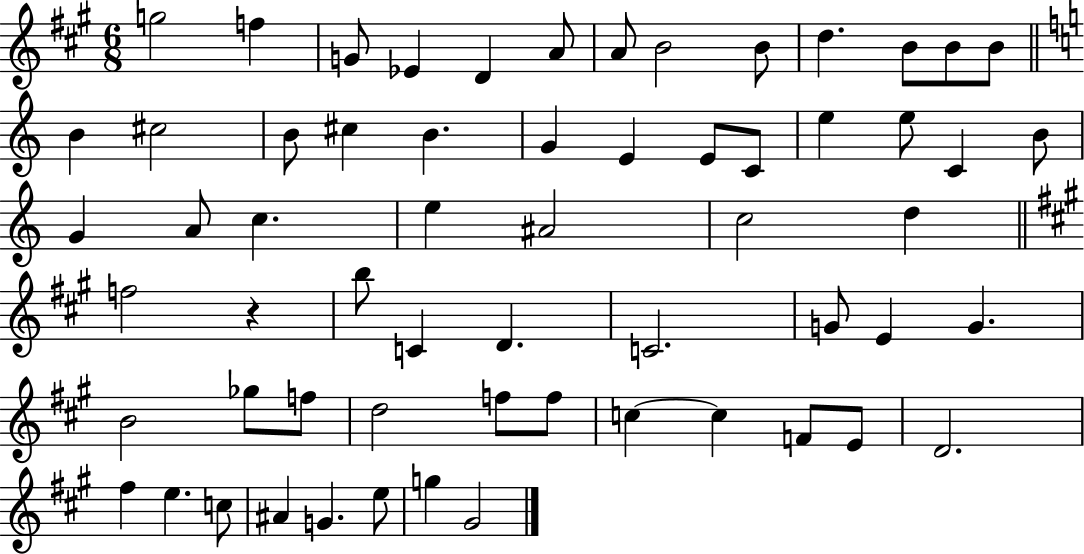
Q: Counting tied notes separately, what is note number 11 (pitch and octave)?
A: B4